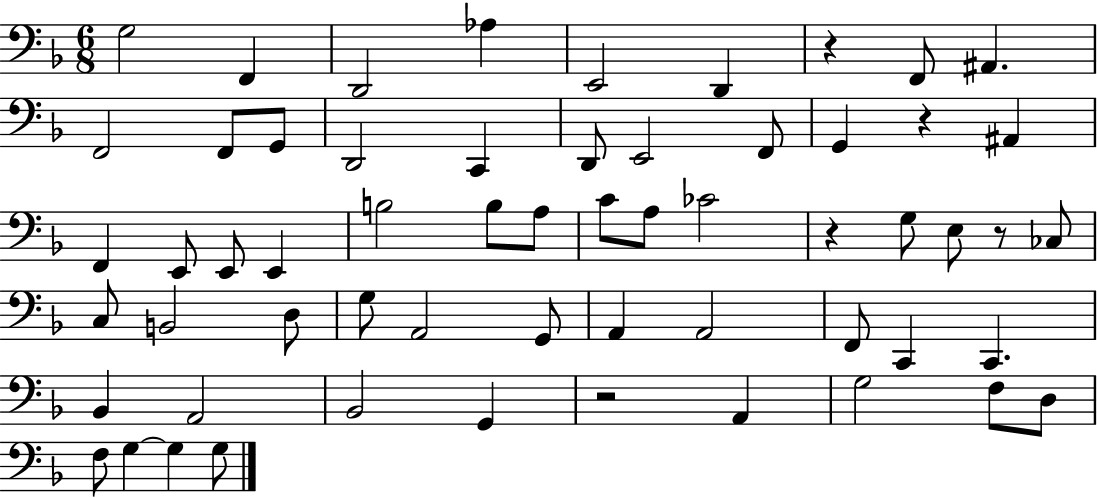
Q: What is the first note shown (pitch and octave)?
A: G3